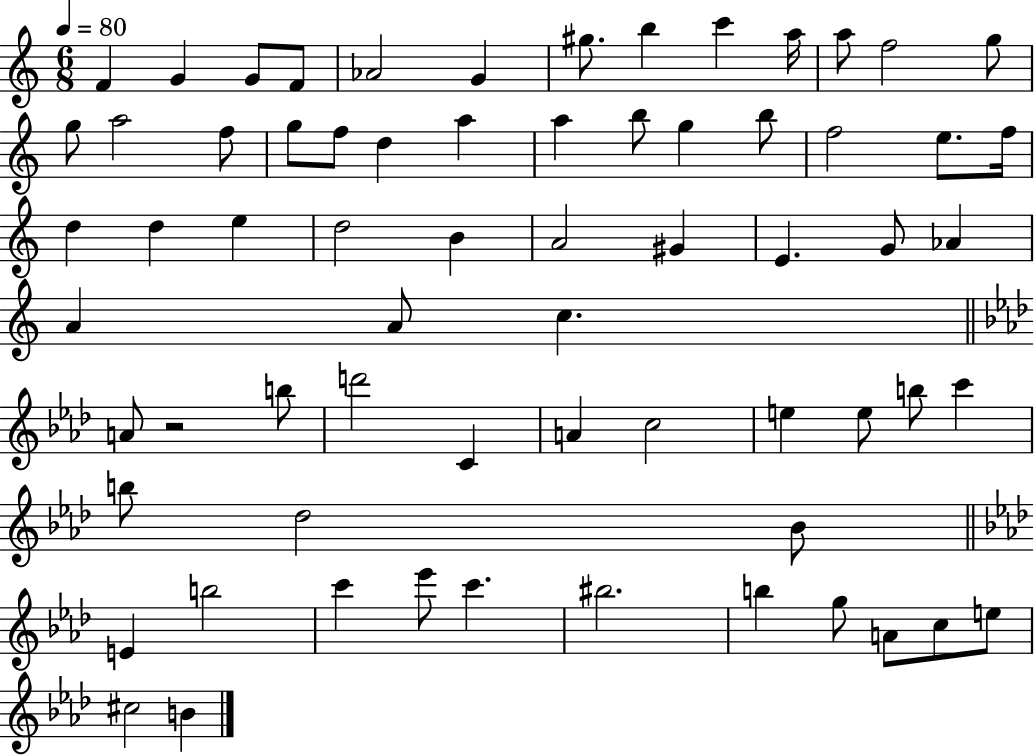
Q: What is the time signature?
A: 6/8